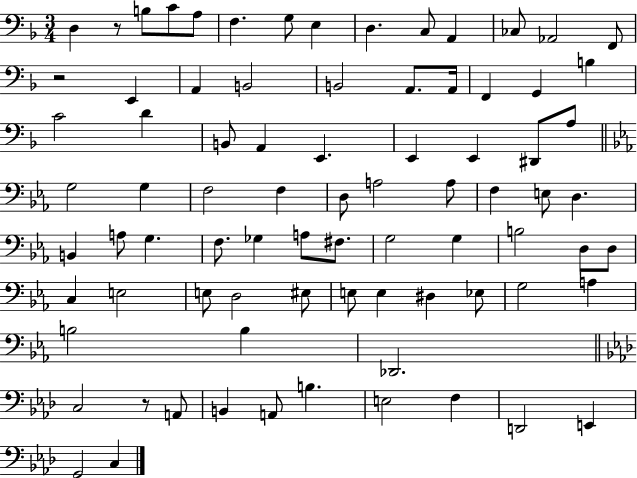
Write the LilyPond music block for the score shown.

{
  \clef bass
  \numericTimeSignature
  \time 3/4
  \key f \major
  d4 r8 b8 c'8 a8 | f4. g8 e4 | d4. c8 a,4 | ces8 aes,2 f,8 | \break r2 e,4 | a,4 b,2 | b,2 a,8. a,16 | f,4 g,4 b4 | \break c'2 d'4 | b,8 a,4 e,4. | e,4 e,4 dis,8 a8 | \bar "||" \break \key c \minor g2 g4 | f2 f4 | d8 a2 a8 | f4 e8 d4. | \break b,4 a8 g4. | f8. ges4 a8 fis8. | g2 g4 | b2 d8 d8 | \break c4 e2 | e8 d2 eis8 | e8 e4 dis4 ees8 | g2 a4 | \break b2 b4 | des,2. | \bar "||" \break \key aes \major c2 r8 a,8 | b,4 a,8 b4. | e2 f4 | d,2 e,4 | \break g,2 c4 | \bar "|."
}